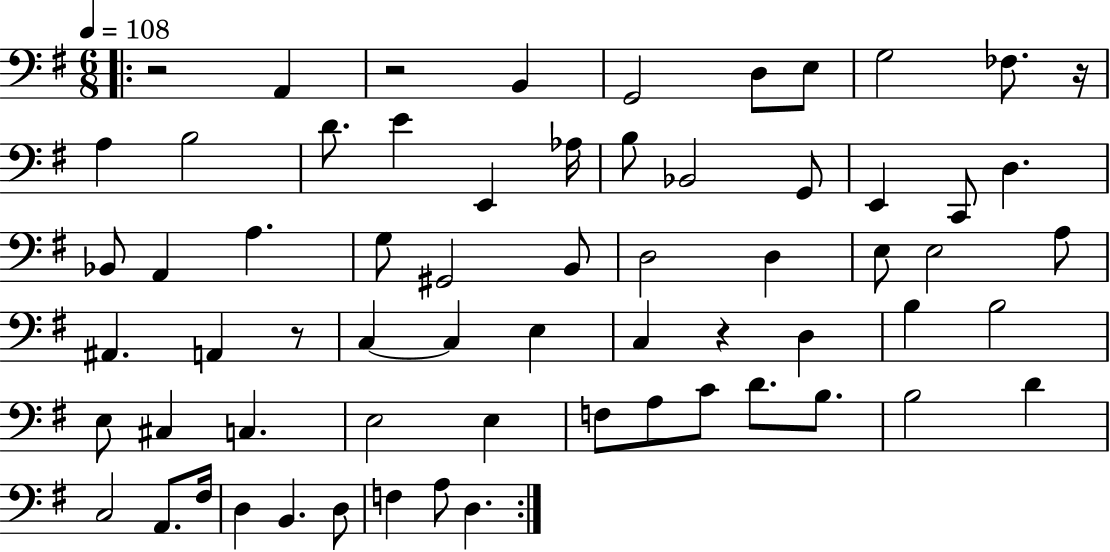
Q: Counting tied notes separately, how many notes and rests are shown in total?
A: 65